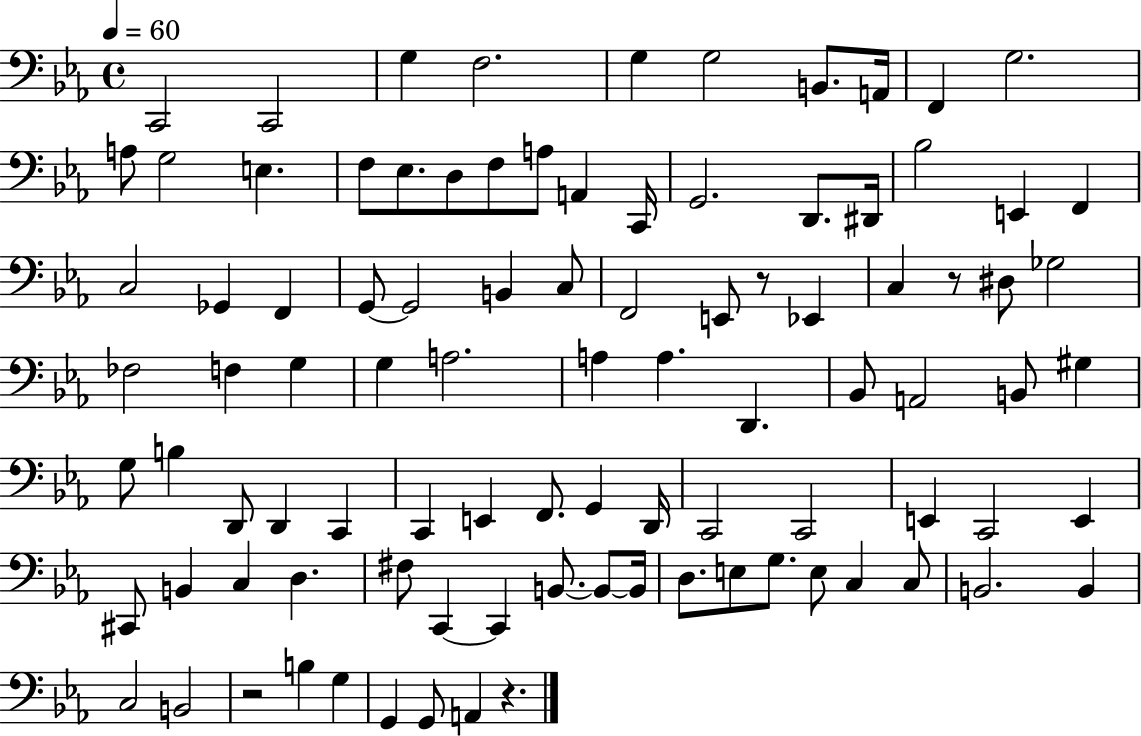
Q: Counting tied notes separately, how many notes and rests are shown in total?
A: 95